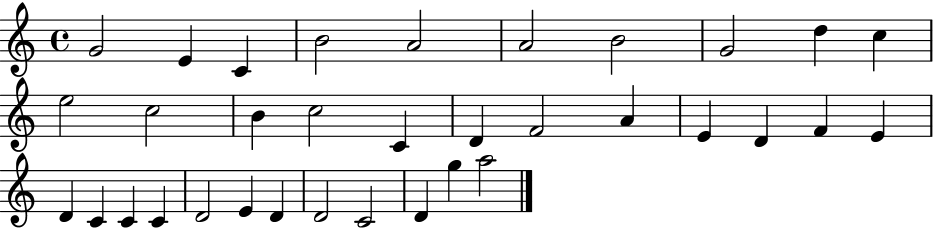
{
  \clef treble
  \time 4/4
  \defaultTimeSignature
  \key c \major
  g'2 e'4 c'4 | b'2 a'2 | a'2 b'2 | g'2 d''4 c''4 | \break e''2 c''2 | b'4 c''2 c'4 | d'4 f'2 a'4 | e'4 d'4 f'4 e'4 | \break d'4 c'4 c'4 c'4 | d'2 e'4 d'4 | d'2 c'2 | d'4 g''4 a''2 | \break \bar "|."
}